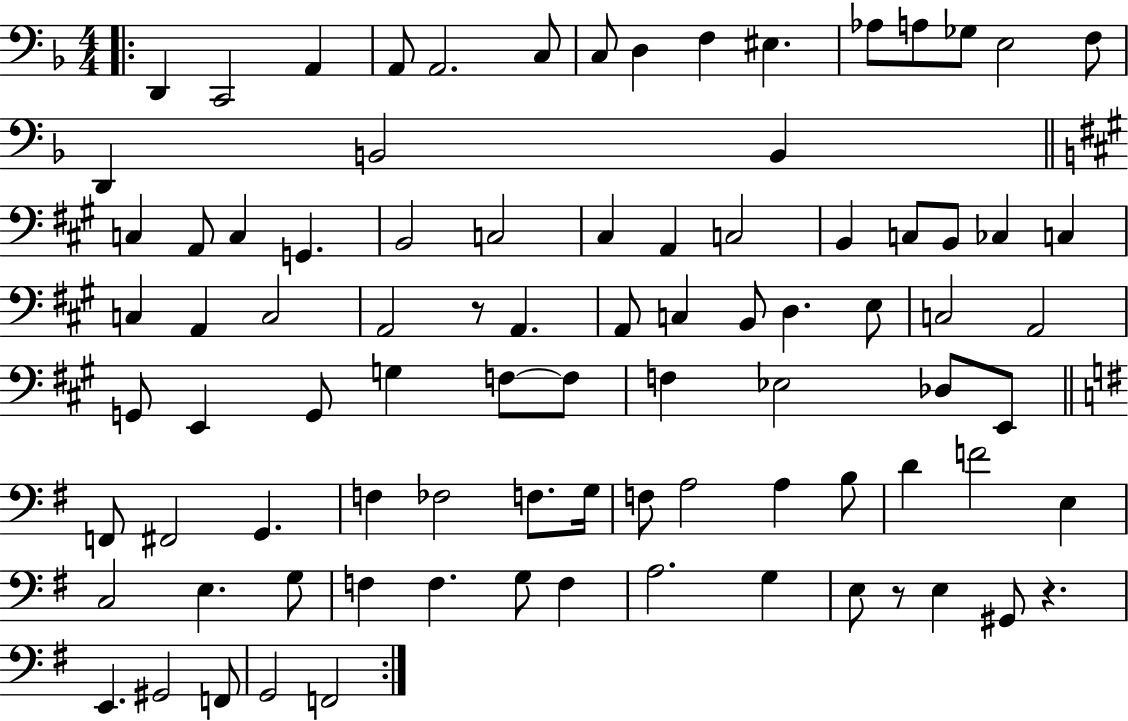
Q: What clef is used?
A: bass